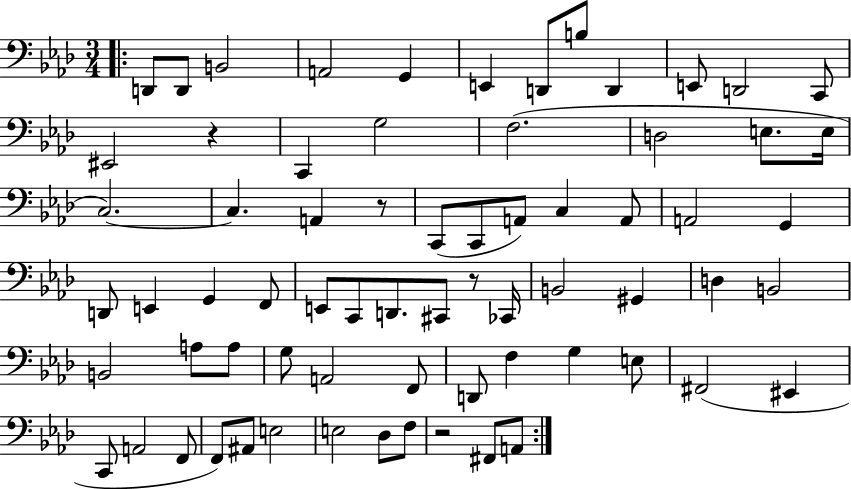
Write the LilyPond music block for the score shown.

{
  \clef bass
  \numericTimeSignature
  \time 3/4
  \key aes \major
  \repeat volta 2 { \bar ".|:" d,8 d,8 b,2 | a,2 g,4 | e,4 d,8 b8 d,4 | e,8 d,2 c,8 | \break eis,2 r4 | c,4 g2 | f2.( | d2 e8. e16 | \break c2.~) | c4. a,4 r8 | c,8( c,8 a,8) c4 a,8 | a,2 g,4 | \break d,8 e,4 g,4 f,8 | e,8 c,8 d,8. cis,8 r8 ces,16 | b,2 gis,4 | d4 b,2 | \break b,2 a8 a8 | g8 a,2 f,8 | d,8 f4 g4 e8 | fis,2( eis,4 | \break c,8 a,2 f,8 | f,8) ais,8 e2 | e2 des8 f8 | r2 fis,8 a,8 | \break }
}